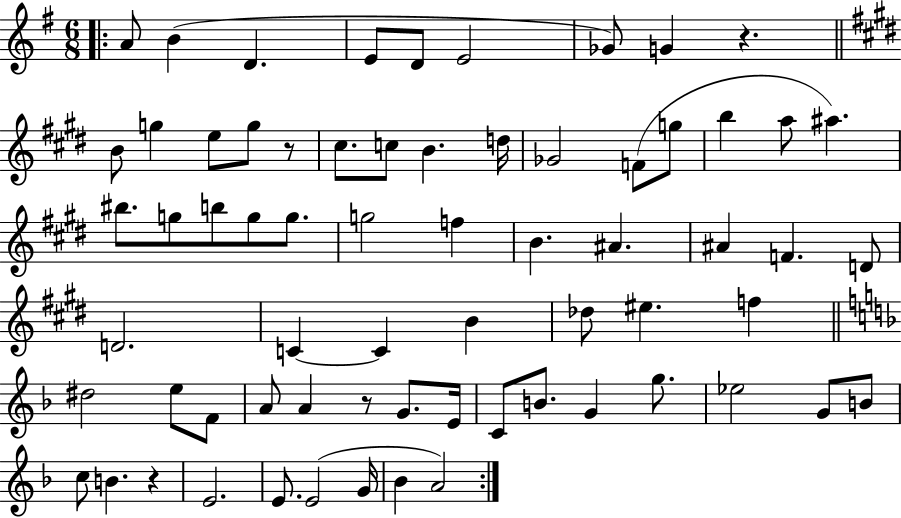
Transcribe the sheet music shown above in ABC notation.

X:1
T:
M:6/8
L:1/8
K:G
|: A (B2 D3 | E D E4 | _G) =G2 z3 ||
K:E
B =g2 e =g z | c3/2 =c B3 =d/2 | _G4 (=F =g | b2 a ^a3) |
^b3/2 =g =b =g =g3/2 | =g4 =f2 | B3 ^A3 | ^A2 =F3 =D |
=D6 | =C2- =C2 B2 | _d ^e3 =f2 ||
K:Dm
^d4 e F | A A2 z G3/2 E/2 | C =B3/2 G2 g3/2 | _e4 G =B |
c =B3 z2 | E6 | E3/2 (E4 G/2 | B2 A4) :|